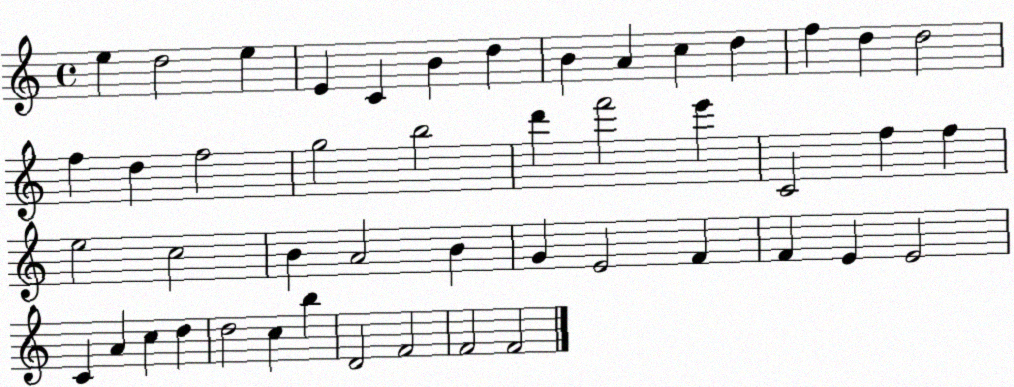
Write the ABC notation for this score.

X:1
T:
M:C
L:1/8
K:C
e2 d4 e2 | E2 C2 B2 d2 | B2 A2 c2 d2 | f2 d2 d4 |
f2 d2 f4 | g4 b4 | d'2 f'4 e'2 | C4 f2 f2 |
e4 c4 | B2 A4 B2 | G2 E4 F2 | F2 E2 E4 |
C2 A2 c2 d2 | d4 c2 b2 | D4 F4 | F4 F4 |]